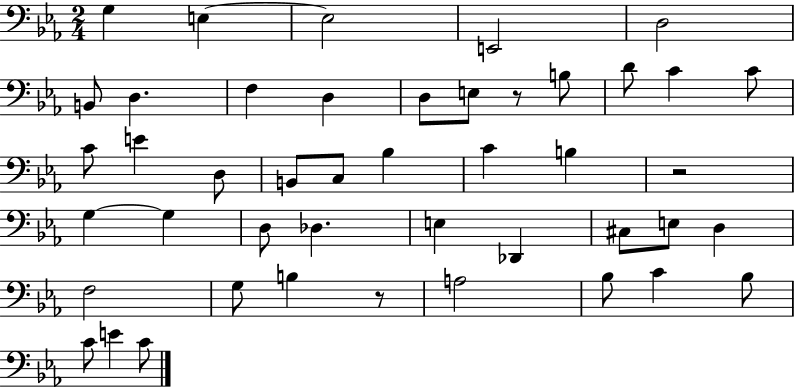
{
  \clef bass
  \numericTimeSignature
  \time 2/4
  \key ees \major
  g4 e4~ | e2 | e,2 | d2 | \break b,8 d4. | f4 d4 | d8 e8 r8 b8 | d'8 c'4 c'8 | \break c'8 e'4 d8 | b,8 c8 bes4 | c'4 b4 | r2 | \break g4~ g4 | d8 des4. | e4 des,4 | cis8 e8 d4 | \break f2 | g8 b4 r8 | a2 | bes8 c'4 bes8 | \break c'8 e'4 c'8 | \bar "|."
}